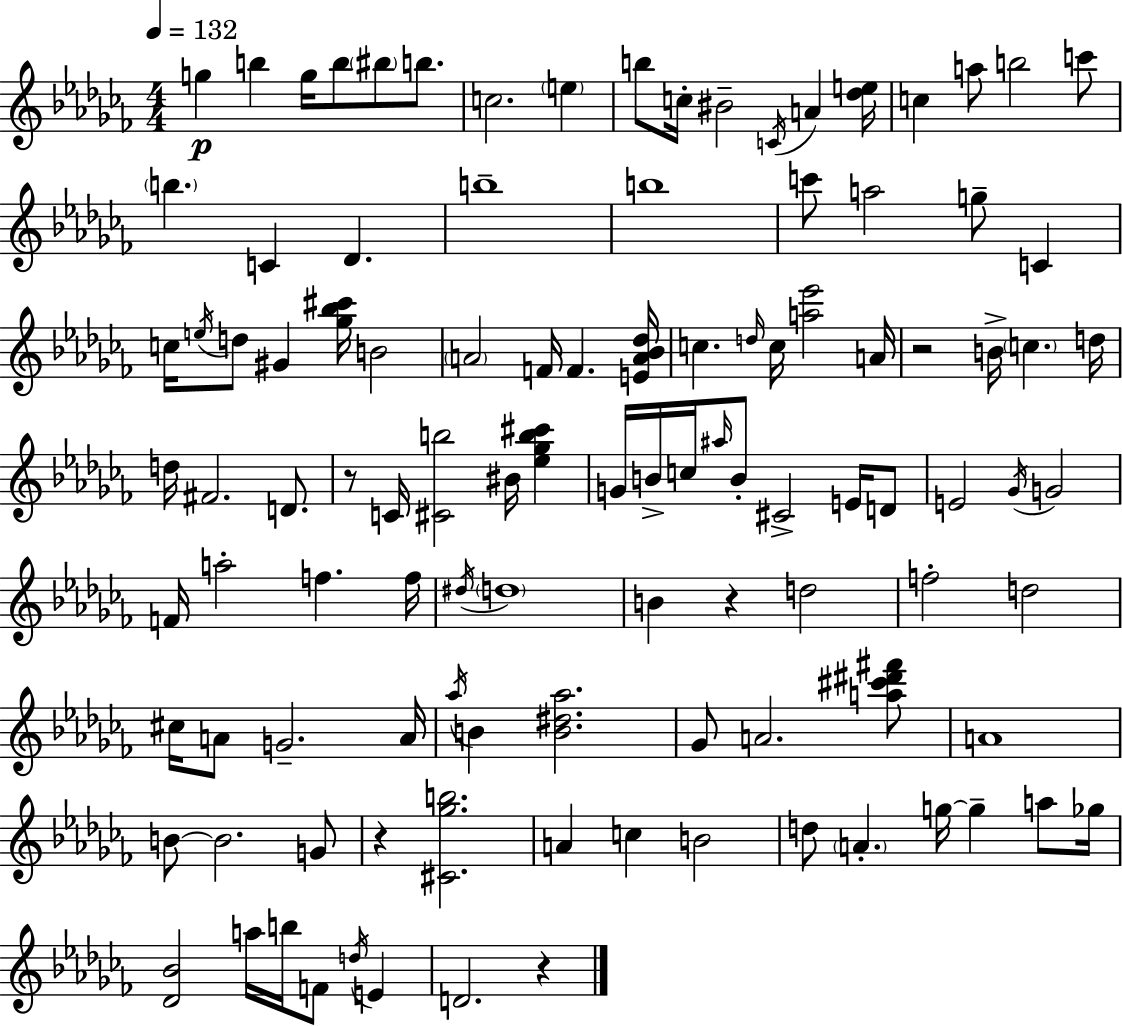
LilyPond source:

{
  \clef treble
  \numericTimeSignature
  \time 4/4
  \key aes \minor
  \tempo 4 = 132
  g''4\p b''4 g''16 b''8 \parenthesize bis''8 b''8. | c''2. \parenthesize e''4 | b''8 c''16-. bis'2-- \acciaccatura { c'16 } a'4 <des'' e''>16 | c''4 a''8 b''2 c'''8 | \break \parenthesize b''4. c'4 des'4. | b''1-- | b''1 | c'''8 a''2 g''8-- c'4 | \break c''16 \acciaccatura { e''16 } d''8 gis'4 <ges'' bes'' cis'''>16 b'2 | \parenthesize a'2 f'16 f'4. <e' a' bes' des''>16 | c''4. \grace { d''16 } c''16 <a'' ees'''>2 a'16 | r2 b'16-> \parenthesize c''4. d''16 | \break d''16 fis'2. d'8. | r8 c'16 <cis' b''>2 bis'16 <ees'' ges'' b'' cis'''>4 | g'16 b'16-> c''16 \grace { ais''16 } b'8-. cis'2-> e'16 d'8 | e'2 \acciaccatura { ges'16 } g'2 | \break f'16 a''2-. f''4. f''16 | \acciaccatura { dis''16 } \parenthesize d''1 | b'4 r4 d''2 | f''2-. d''2 | \break cis''16 a'8 g'2.-- a'16 | \acciaccatura { aes''16 } b'4 <b' dis'' aes''>2. | ges'8 a'2. <a'' cis''' dis''' fis'''>8 | a'1 | \break b'8~ b'2. g'8 | r4 <cis' ges'' b''>2. | a'4 c''4 b'2 | d''8 \parenthesize a'4.-. g''16~ g''4-- a''8 ges''16 | \break <des' bes'>2 a''16 b''16 f'8 \acciaccatura { d''16 } e'4 | d'2. r4 | \bar "|."
}